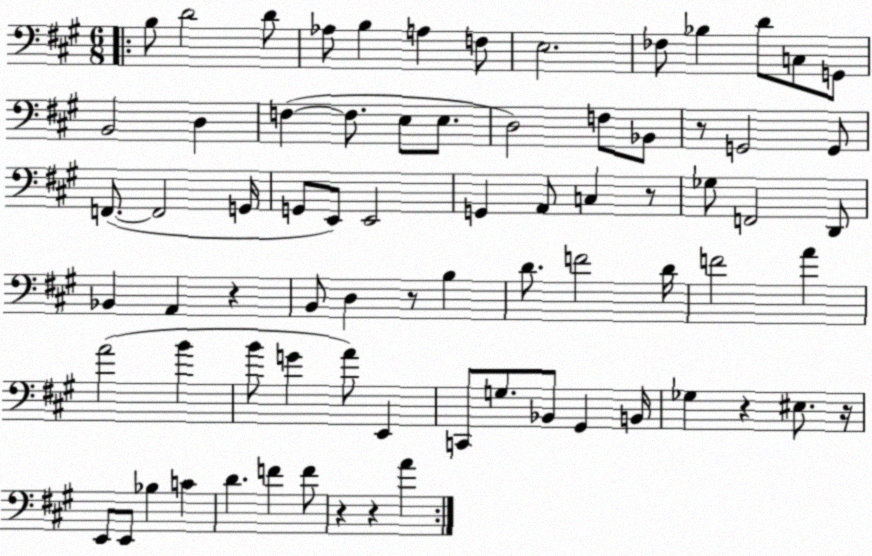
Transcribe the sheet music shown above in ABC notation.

X:1
T:
M:6/8
L:1/8
K:A clef=bass
|: B, D4 D | _A, B,2 =A,2 =F, | E,6 | _F, _B,2 D =C, =G,, |
B,,4 D,2 | (=F,2- =F,3/2 E, E,3/2 | D,4) =F, _B,, | z =G,,4 =G,, |
(=F,,3/2- =F,,4 =G,,/2 | =G,, E,,) E,,4 | =G,,2 A,, =C,2 z | _G, =F,,4 D,, |
_B,,2 A,,2 z2 | B,, D,2 z B,2 | D3/2 =F4 D/2 | =F4 A2 |
(A4 B2 | B =G2 A) E,,2 | =C,, =G,3/2 _B,, ^G,,2 =B,,/2 | _G,2 z2 ^E,3/2 z/2 |
E,, E,, _B,2 =C2 | D3 =F2 =F | z2 z2 A2 :|